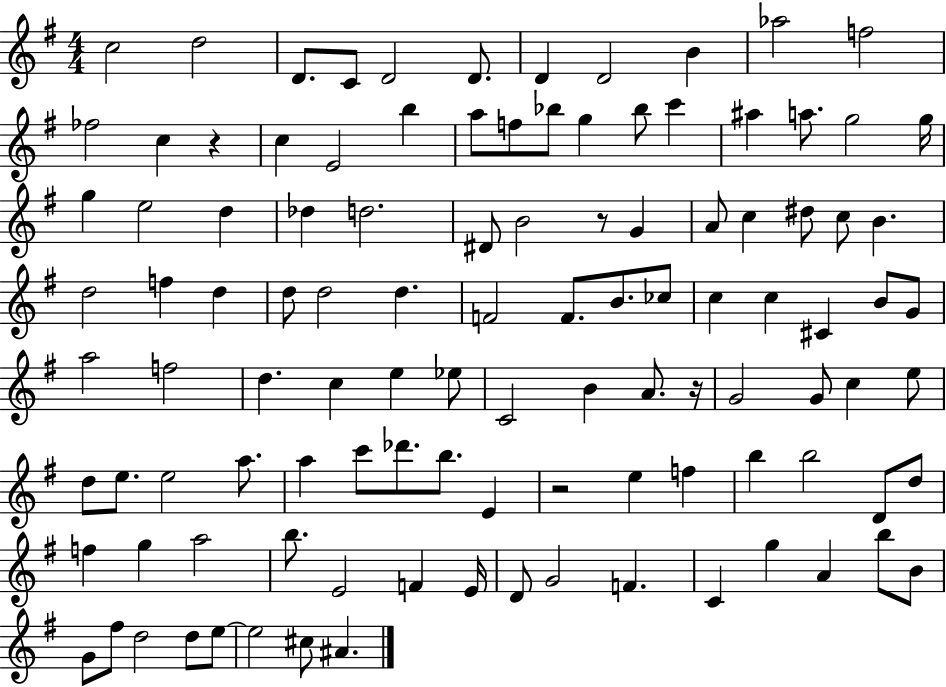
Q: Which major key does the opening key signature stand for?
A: G major